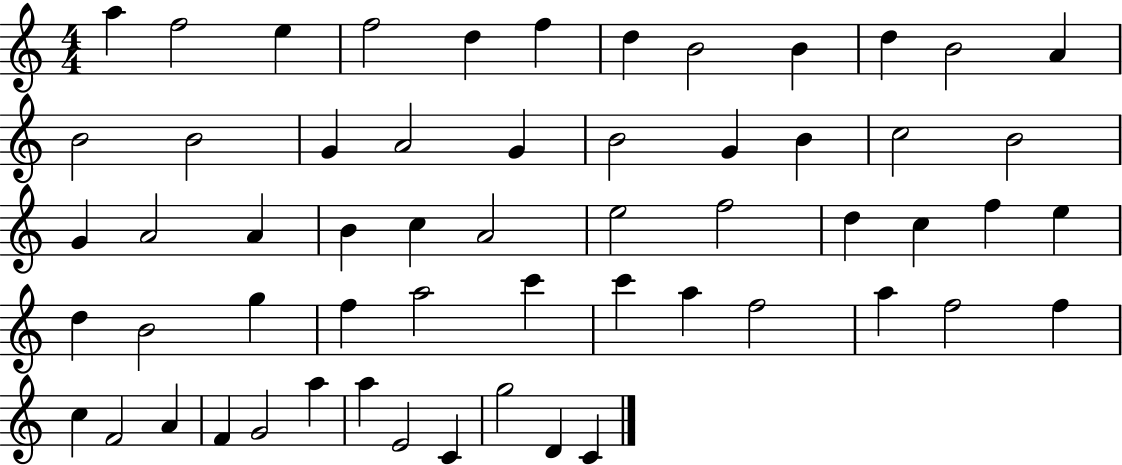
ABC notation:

X:1
T:
M:4/4
L:1/8
K:C
a2 f4 e2 | f4 d2 f2 | d2 B4 B2 | d2 B4 A2 |
B4 B4 | G2 A4 G2 | B4 G2 B2 | c4 B4 |
G2 A4 A2 | B2 c2 A4 | e4 f4 | d2 c2 f2 e2 |
d2 B4 g2 | f2 a4 c'2 | c'2 a2 f4 | a2 f4 f2 |
c2 F4 A2 | F2 G4 a2 | a2 E4 C2 | g4 D2 C2 |]